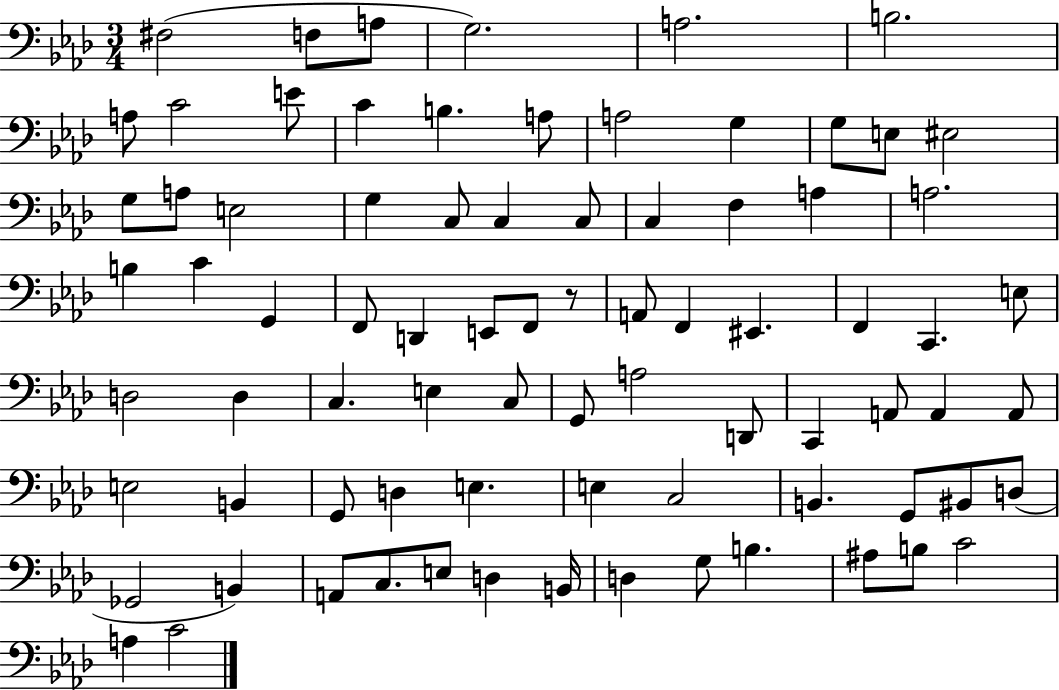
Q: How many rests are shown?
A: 1